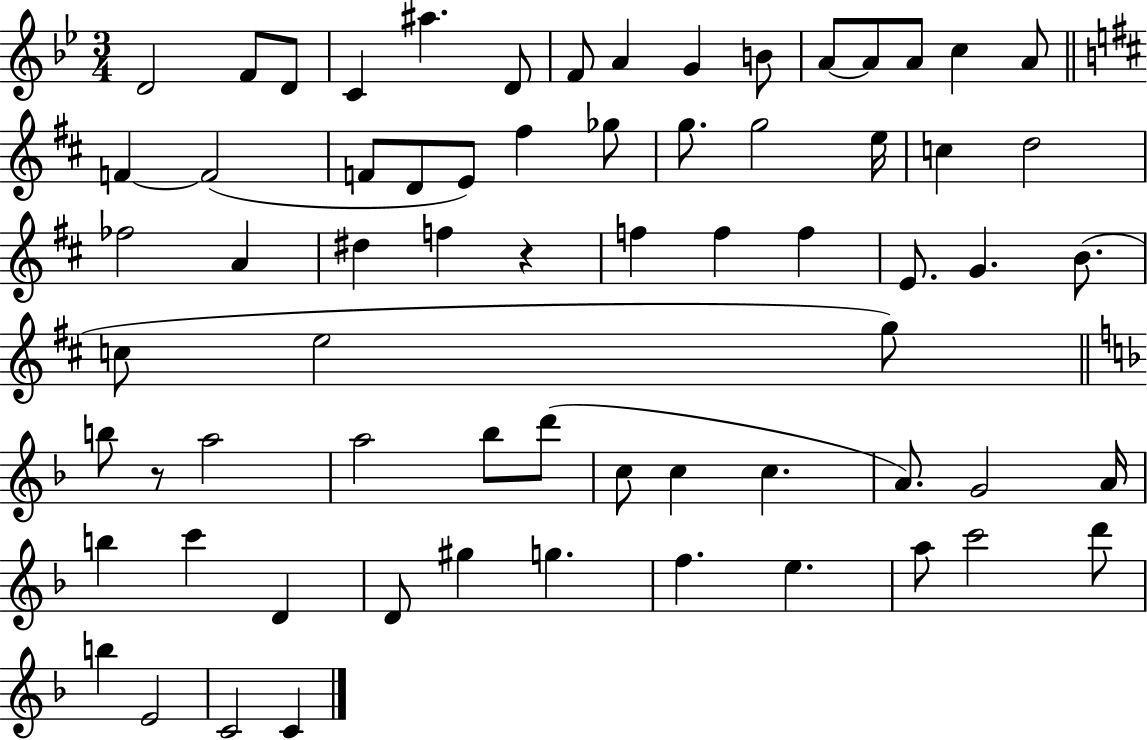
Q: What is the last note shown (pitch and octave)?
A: C4